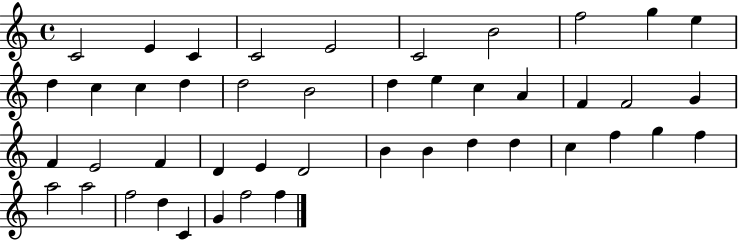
C4/h E4/q C4/q C4/h E4/h C4/h B4/h F5/h G5/q E5/q D5/q C5/q C5/q D5/q D5/h B4/h D5/q E5/q C5/q A4/q F4/q F4/h G4/q F4/q E4/h F4/q D4/q E4/q D4/h B4/q B4/q D5/q D5/q C5/q F5/q G5/q F5/q A5/h A5/h F5/h D5/q C4/q G4/q F5/h F5/q